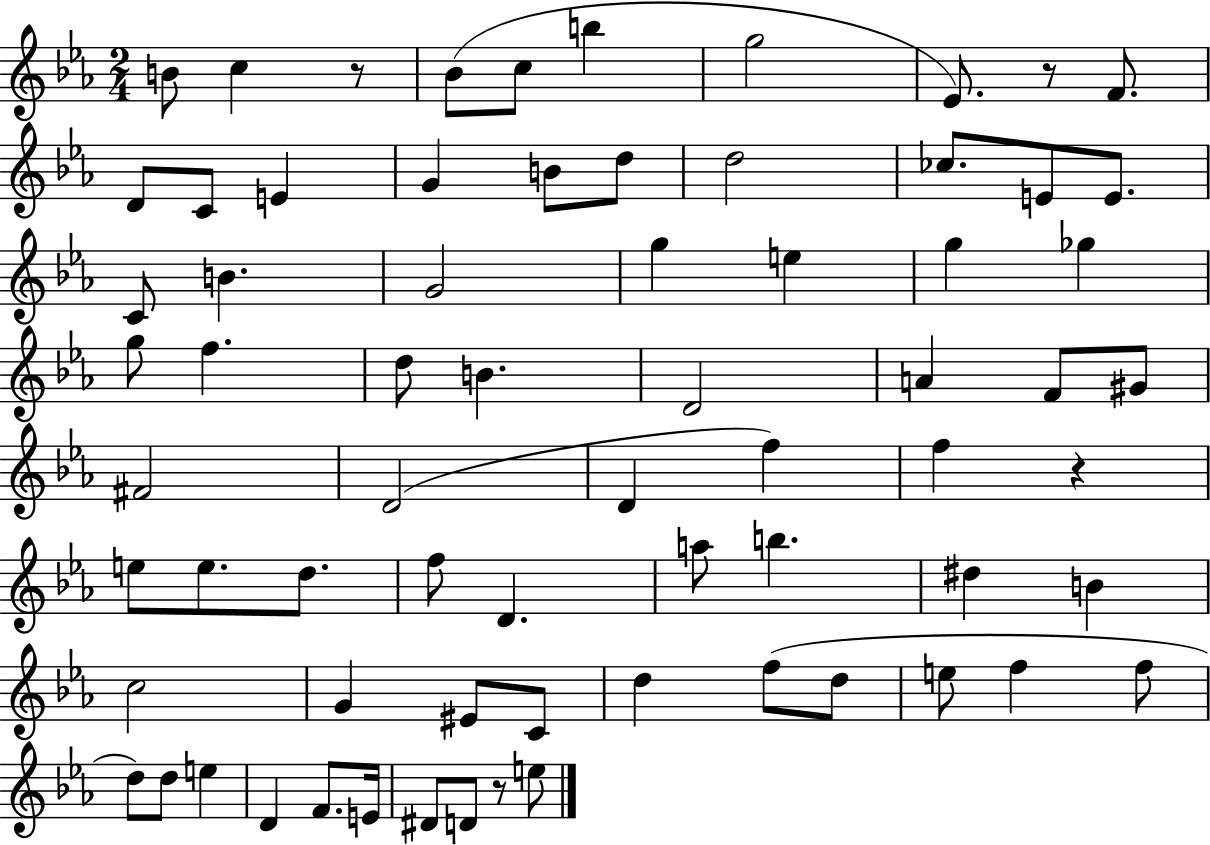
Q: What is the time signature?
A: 2/4